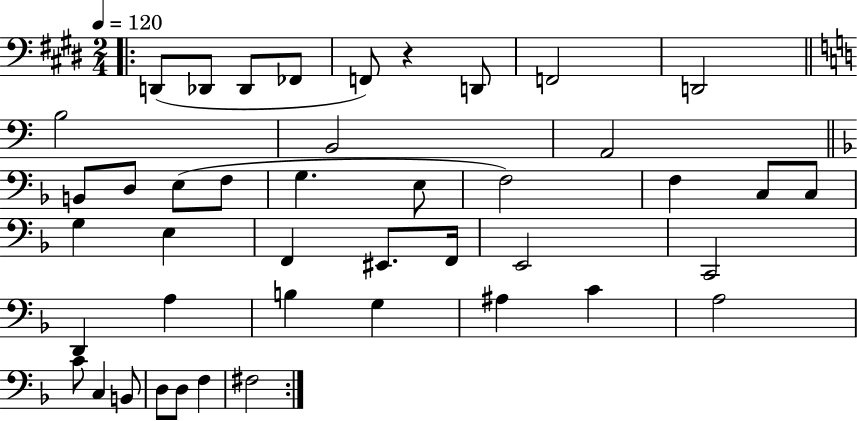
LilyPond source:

{
  \clef bass
  \numericTimeSignature
  \time 2/4
  \key e \major
  \tempo 4 = 120
  \repeat volta 2 { \bar ".|:" d,8( des,8 des,8 fes,8 | f,8) r4 d,8 | f,2 | d,2 | \break \bar "||" \break \key c \major b2 | b,2 | a,2 | \bar "||" \break \key f \major b,8 d8 e8( f8 | g4. e8 | f2) | f4 c8 c8 | \break g4 e4 | f,4 eis,8. f,16 | e,2 | c,2 | \break d,4 a4 | b4 g4 | ais4 c'4 | a2 | \break c'8 c4 b,8 | d8 d8 f4 | fis2 | }
}